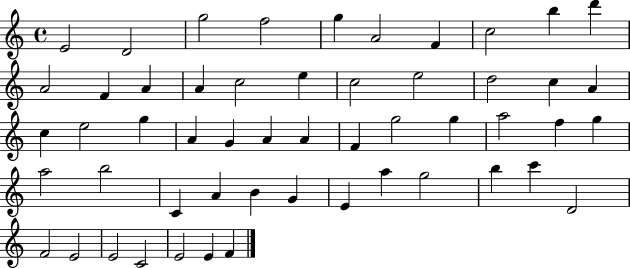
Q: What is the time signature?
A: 4/4